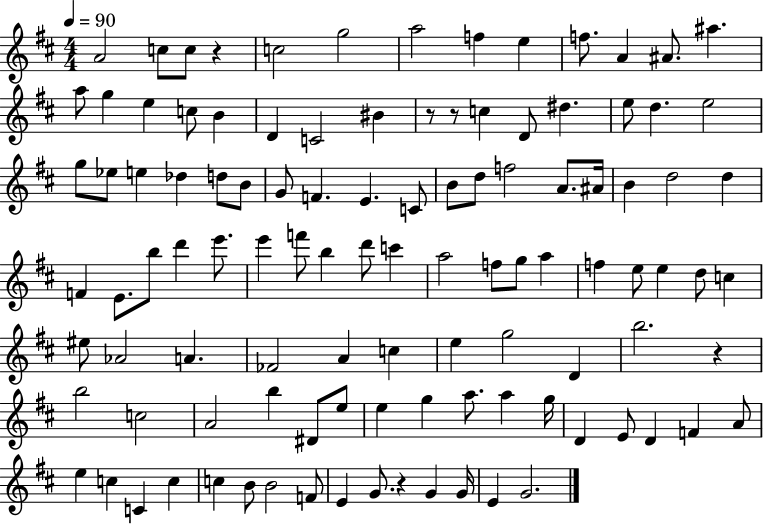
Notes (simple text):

A4/h C5/e C5/e R/q C5/h G5/h A5/h F5/q E5/q F5/e. A4/q A#4/e. A#5/q. A5/e G5/q E5/q C5/e B4/q D4/q C4/h B#4/q R/e R/e C5/q D4/e D#5/q. E5/e D5/q. E5/h G5/e Eb5/e E5/q Db5/q D5/e B4/e G4/e F4/q. E4/q. C4/e B4/e D5/e F5/h A4/e. A#4/s B4/q D5/h D5/q F4/q E4/e. B5/e D6/q E6/e. E6/q F6/e B5/q D6/e C6/q A5/h F5/e G5/e A5/q F5/q E5/e E5/q D5/e C5/q E#5/e Ab4/h A4/q. Fb4/h A4/q C5/q E5/q G5/h D4/q B5/h. R/q B5/h C5/h A4/h B5/q D#4/e E5/e E5/q G5/q A5/e. A5/q G5/s D4/q E4/e D4/q F4/q A4/e E5/q C5/q C4/q C5/q C5/q B4/e B4/h F4/e E4/q G4/e. R/q G4/q G4/s E4/q G4/h.